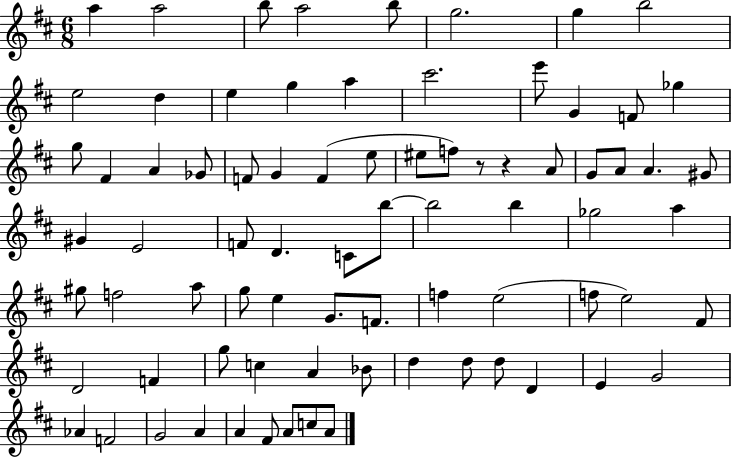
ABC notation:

X:1
T:
M:6/8
L:1/8
K:D
a2 a4 | b a4 b | g6 | g2 b4 |
e4 d2 | e2 g2 a2 | c'6 | e' G2 =F _g2 |
g F2 A2 _G | =F G2 (=F2 e | ^e =f) z z2 A | G A A3 ^G |
^G2 E4 | =F D3 =C b- | b4 b2 | _g4 a2 |
^g =f4 a | g e2 G3/2 =F3/2 | =f2 (e4 | =f e4) ^F |
D4 =F2 | g =c2 A2 _B | d2 d d D2 | E2 G4 |
_A2 =F4 | G4 A2 | A2 F A =c A |]